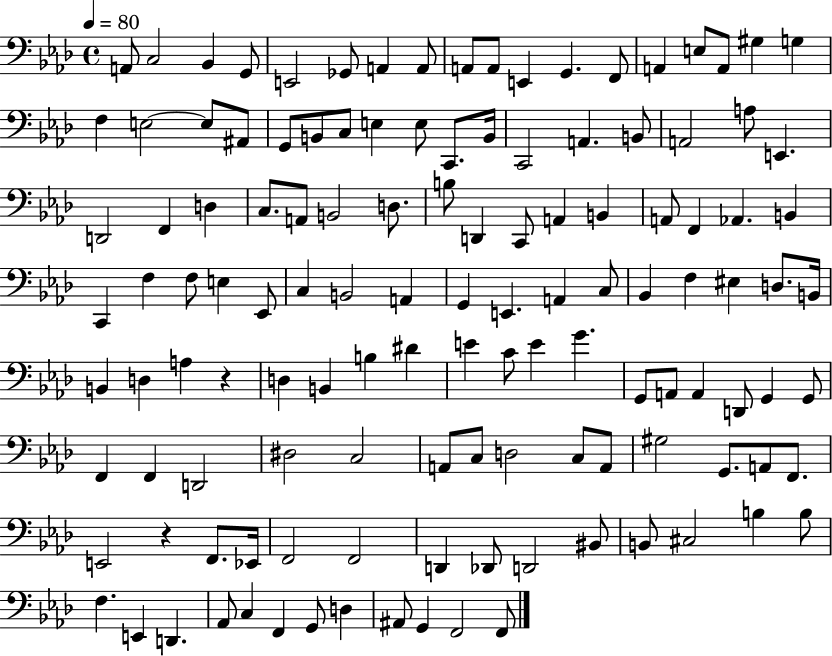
X:1
T:
M:C
L:1/8
Q:1/4=80
K:Ab clef=bass
=A,, C,4 B,,2 G,, | =E,,4 _G,, =A,,2 =A,, | =A,, =A,, =E,,2 G,,3 F,, | =A,,2 =E, =A,, ^G,2 =G,2 |
F,2 =E,4- =E, ^A,, | G,, =B,, C, =E,2 =E, C,,3/2 =B,,/2 | C,,4 =A,,3 =B,, | =A,,4 =A, =E,,3 |
=D,,4 F,,2 =D,2 | C,3/2 =A,, =B,,4 =D,3/2 | =B, =D,,2 C,, =A,,2 =B,,2 | =A,, F,,2 _A,,3 =B,,2 |
C,,2 F,2 F, =E,2 _E,, | C,2 =B,,4 =A,,2 | G,,2 =E,,3 =A,,2 C, | B,,2 F,2 ^E,2 =D,3/2 =B,,/2 |
=B,,2 =D,2 =A,2 z2 | =D,2 =B,,2 =B,2 ^D2 | =E2 C =E2 G3 | G,, =A,, =A,,2 =D,, G,,2 G,, |
F,,2 F,,2 =D,,4 | ^D,4 C,4 | =A,, C, =D,4 C, =A,, | ^G,4 =G,,3/2 =A,, F,,3/2 |
=E,,4 z2 F,,3/2 _E,,/2 | F,,4 F,,4 | =D,,2 _D,, =D,,4 ^B,, | =B,, ^C,4 =B,2 =B, |
F,3 =E,,2 =D,,3 | A,, C,2 F,,2 G,, =D,2 | ^A,, G,,2 F,,4 F,, |]